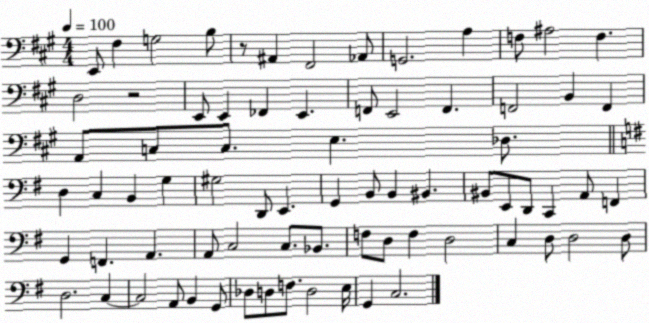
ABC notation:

X:1
T:
M:4/4
L:1/8
Q:1/4=100
K:A clef=bass
E,, F,2 =G,4 B, | z ^A,,2 F,,4 _A,, | =G,,6 A,2 | =F, ^A,4 =F,3 |
D,4 z4 | E,, E,,2 _F,,2 E,,3 | =F,, E,,4 =F,,3 | =F,,4 B,,2 =F,,2 |
A,, =C, =C,3/2 E,3 _D,3/2 ||
K:G clef=bass
D,2 C,2 B,,2 G,2 | ^G,4 D,, E,,3 | G,,2 B,, B,,2 ^B,,3 | ^B,, E,, D,, C,,2 A,, =F,,2 |
G,,2 =F,,3 A,,3 | A,, C,4 C,3/2 _B,,3/2 | =F, D, =F,2 D,4 | C,2 D, D,4 D, |
D,6 C,2- | C,4 A,, B,,2 G,, | _D, =D, =F,3/2 =D,4 E,/2 | G,,2 C,6 |]